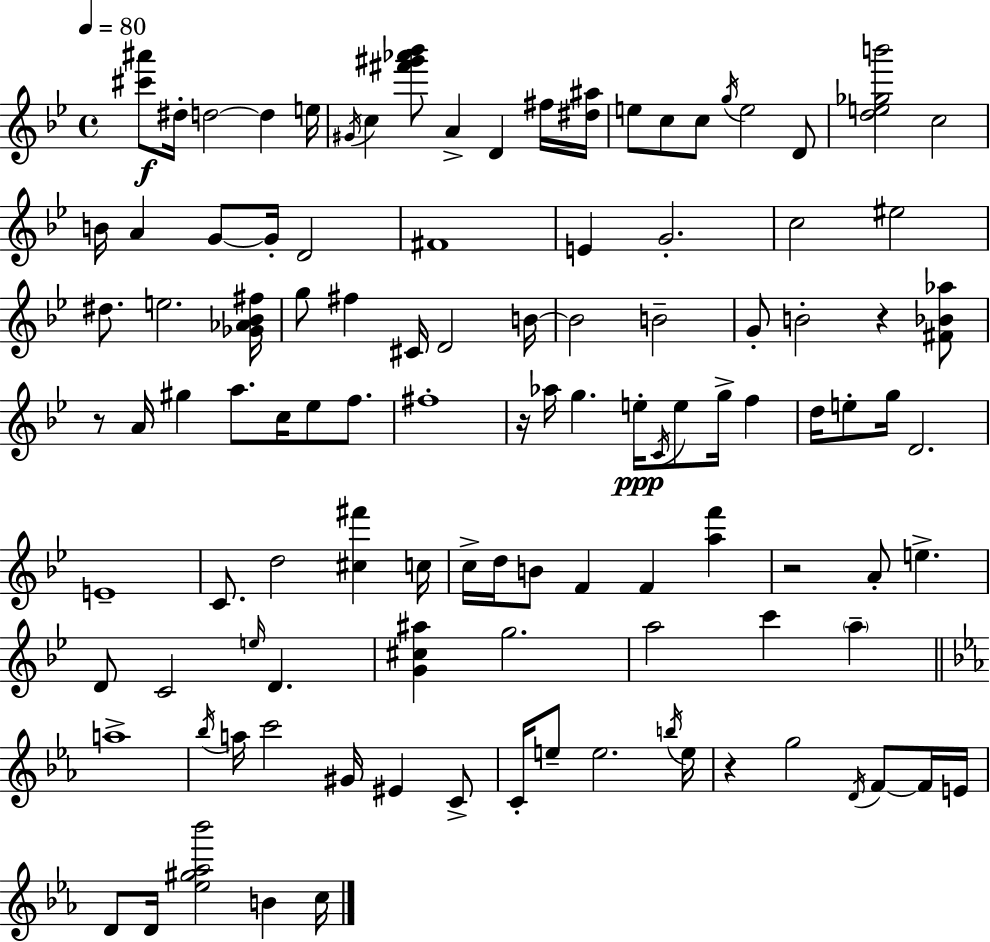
{
  \clef treble
  \time 4/4
  \defaultTimeSignature
  \key g \minor
  \tempo 4 = 80
  <cis''' ais'''>8\f dis''16-. d''2~ d''4 e''16 | \acciaccatura { gis'16 } c''4 <fis''' gis''' aes''' bes'''>8 a'4-> d'4 fis''16 <dis'' ais''>16 | e''8 c''8 c''8 \acciaccatura { g''16 } e''2 d'8 | <d'' e'' ges'' b'''>2 c''2 | \break b'16 a'4 g'8~ g'16-. d'2 | fis'1 | e'4 g'2.-. | c''2 eis''2 | \break dis''8. e''2. <ges' aes' bes' fis''>16 | g''8 fis''4 cis'16 d'2 b'16~ | b'2 b'2-- | g'8-. b'2-. r4 <fis' bes' aes''>8 | \break r8 a'16 gis''4 a''8. c''16 ees''8 f''8. | fis''1-. | r16 aes''16 g''4. e''16-.\ppp \acciaccatura { c'16 } e''8 g''16-> f''4 | d''16 e''8-. g''16 d'2. | \break e'1-- | c'8. d''2 <cis'' fis'''>4 c''16 | c''16-> d''16 b'8 f'4 f'4 <a'' f'''>4 | r2 a'8-. e''4.-> | \break d'8 c'2 \grace { e''16 } d'4. | <g' cis'' ais''>4 g''2. | a''2 c'''4 \parenthesize a''4-- | \bar "||" \break \key ees \major a''1-> | \acciaccatura { bes''16 } a''16 c'''2 gis'16 eis'4 c'8-> | c'16-. e''8-- e''2. \acciaccatura { b''16 } e''16 | r4 g''2 \acciaccatura { d'16 } f'8~ f'16 e'16 | \break d'8 d'16 <ees'' gis'' aes'' bes'''>2 b'4 c''16 | \bar "|."
}